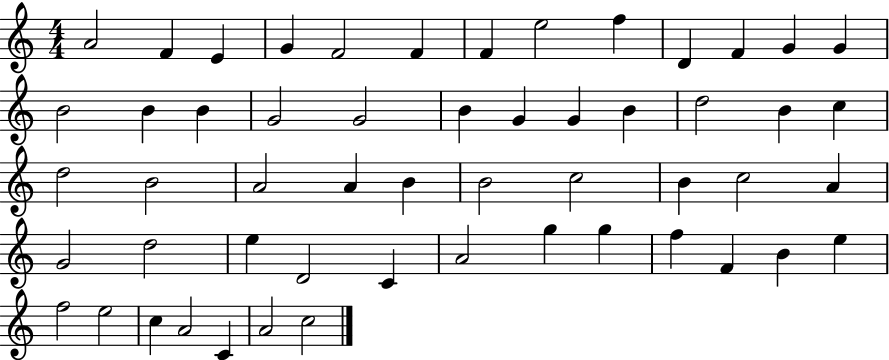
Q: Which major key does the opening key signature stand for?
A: C major